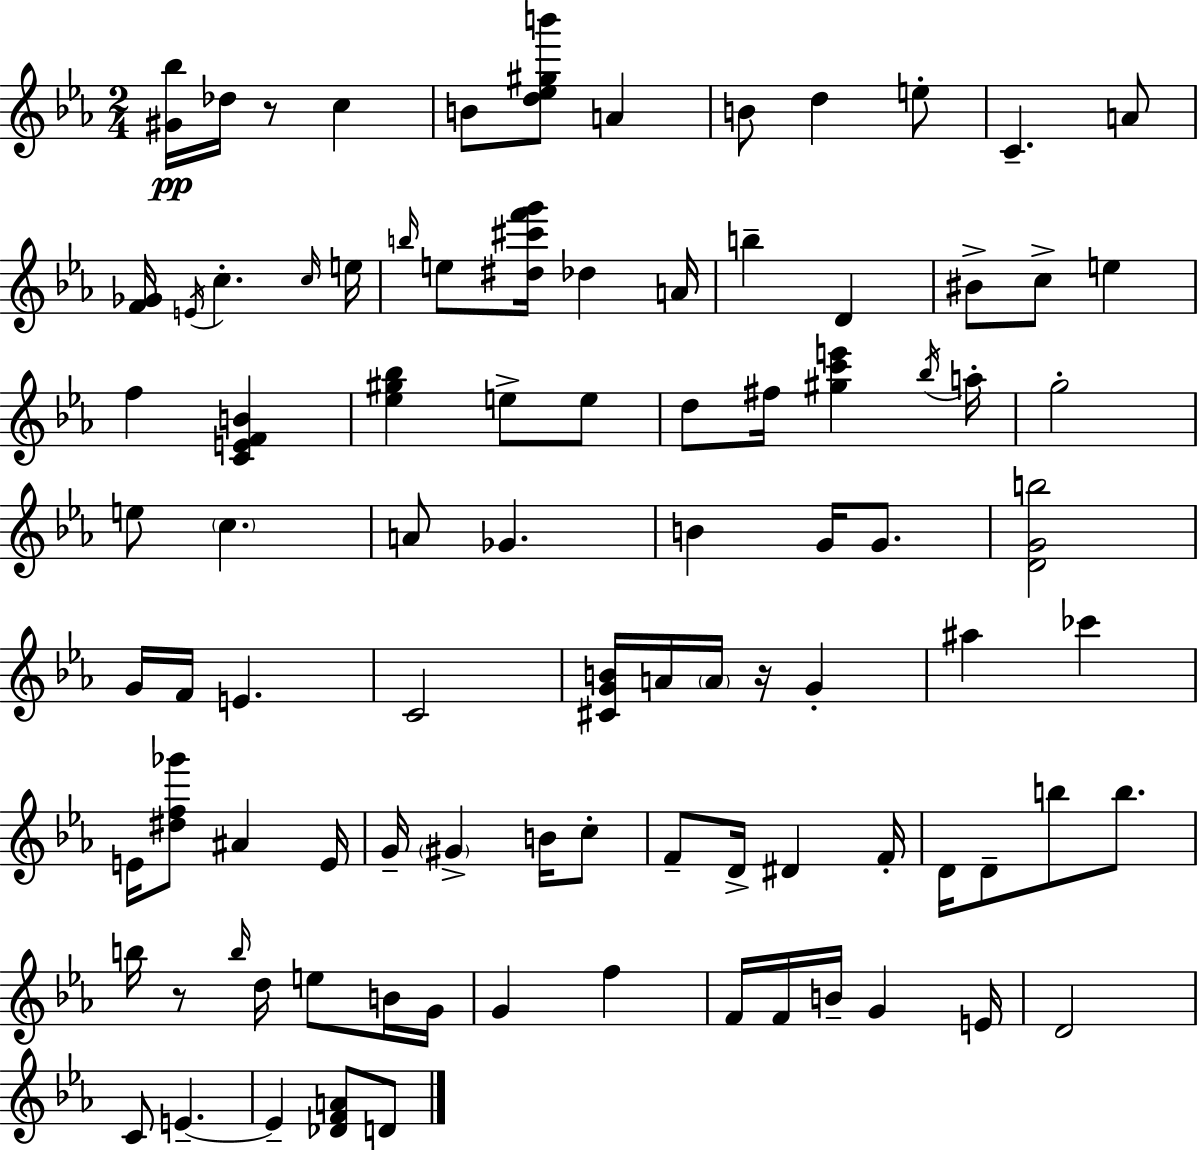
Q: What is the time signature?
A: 2/4